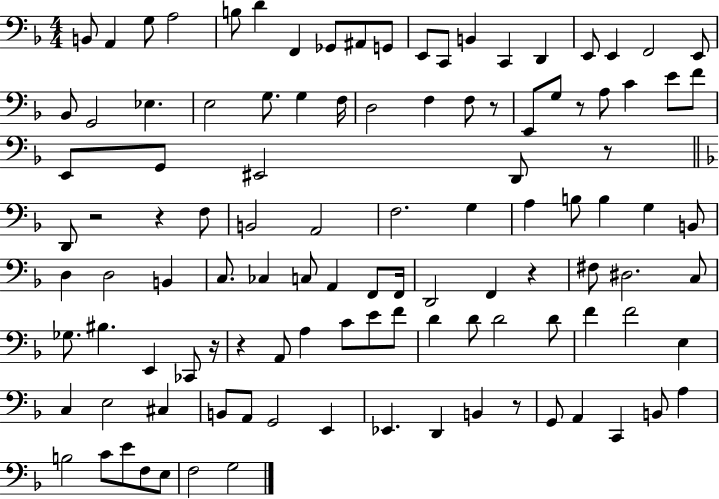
{
  \clef bass
  \numericTimeSignature
  \time 4/4
  \key f \major
  b,8 a,4 g8 a2 | b8 d'4 f,4 ges,8 ais,8 g,8 | e,8 c,8 b,4 c,4 d,4 | e,8 e,4 f,2 e,8 | \break bes,8 g,2 ees4. | e2 g8. g4 f16 | d2 f4 f8 r8 | e,8 g8 r8 a8 c'4 e'8 f'8 | \break e,8 g,8 eis,2 d,8 r8 | \bar "||" \break \key f \major d,8 r2 r4 f8 | b,2 a,2 | f2. g4 | a4 b8 b4 g4 b,8 | \break d4 d2 b,4 | c8. ces4 c8 a,4 f,8 f,16 | d,2 f,4 r4 | fis8 dis2. c8 | \break ges8. bis4. e,4 ces,8 r16 | r4 a,8 a4 c'8 e'8 f'8 | d'4 d'8 d'2 d'8 | f'4 f'2 e4 | \break c4 e2 cis4 | b,8 a,8 g,2 e,4 | ees,4. d,4 b,4 r8 | g,8 a,4 c,4 b,8 a4 | \break b2 c'8 e'8 f8 e8 | f2 g2 | \bar "|."
}